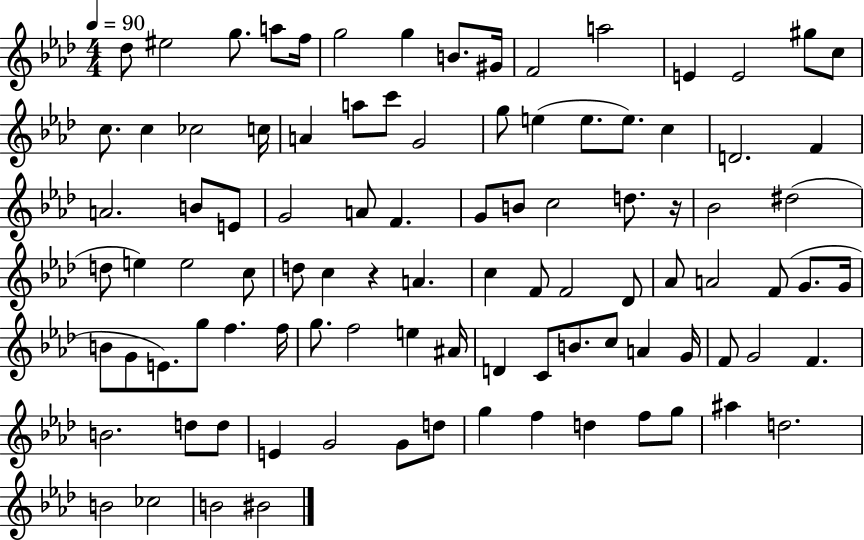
{
  \clef treble
  \numericTimeSignature
  \time 4/4
  \key aes \major
  \tempo 4 = 90
  des''8 eis''2 g''8. a''8 f''16 | g''2 g''4 b'8. gis'16 | f'2 a''2 | e'4 e'2 gis''8 c''8 | \break c''8. c''4 ces''2 c''16 | a'4 a''8 c'''8 g'2 | g''8 e''4( e''8. e''8.) c''4 | d'2. f'4 | \break a'2. b'8 e'8 | g'2 a'8 f'4. | g'8 b'8 c''2 d''8. r16 | bes'2 dis''2( | \break d''8 e''4) e''2 c''8 | d''8 c''4 r4 a'4. | c''4 f'8 f'2 des'8 | aes'8 a'2 f'8( g'8. g'16 | \break b'8 g'8 e'8.) g''8 f''4. f''16 | g''8. f''2 e''4 ais'16 | d'4 c'8 b'8. c''8 a'4 g'16 | f'8 g'2 f'4. | \break b'2. d''8 d''8 | e'4 g'2 g'8 d''8 | g''4 f''4 d''4 f''8 g''8 | ais''4 d''2. | \break b'2 ces''2 | b'2 bis'2 | \bar "|."
}